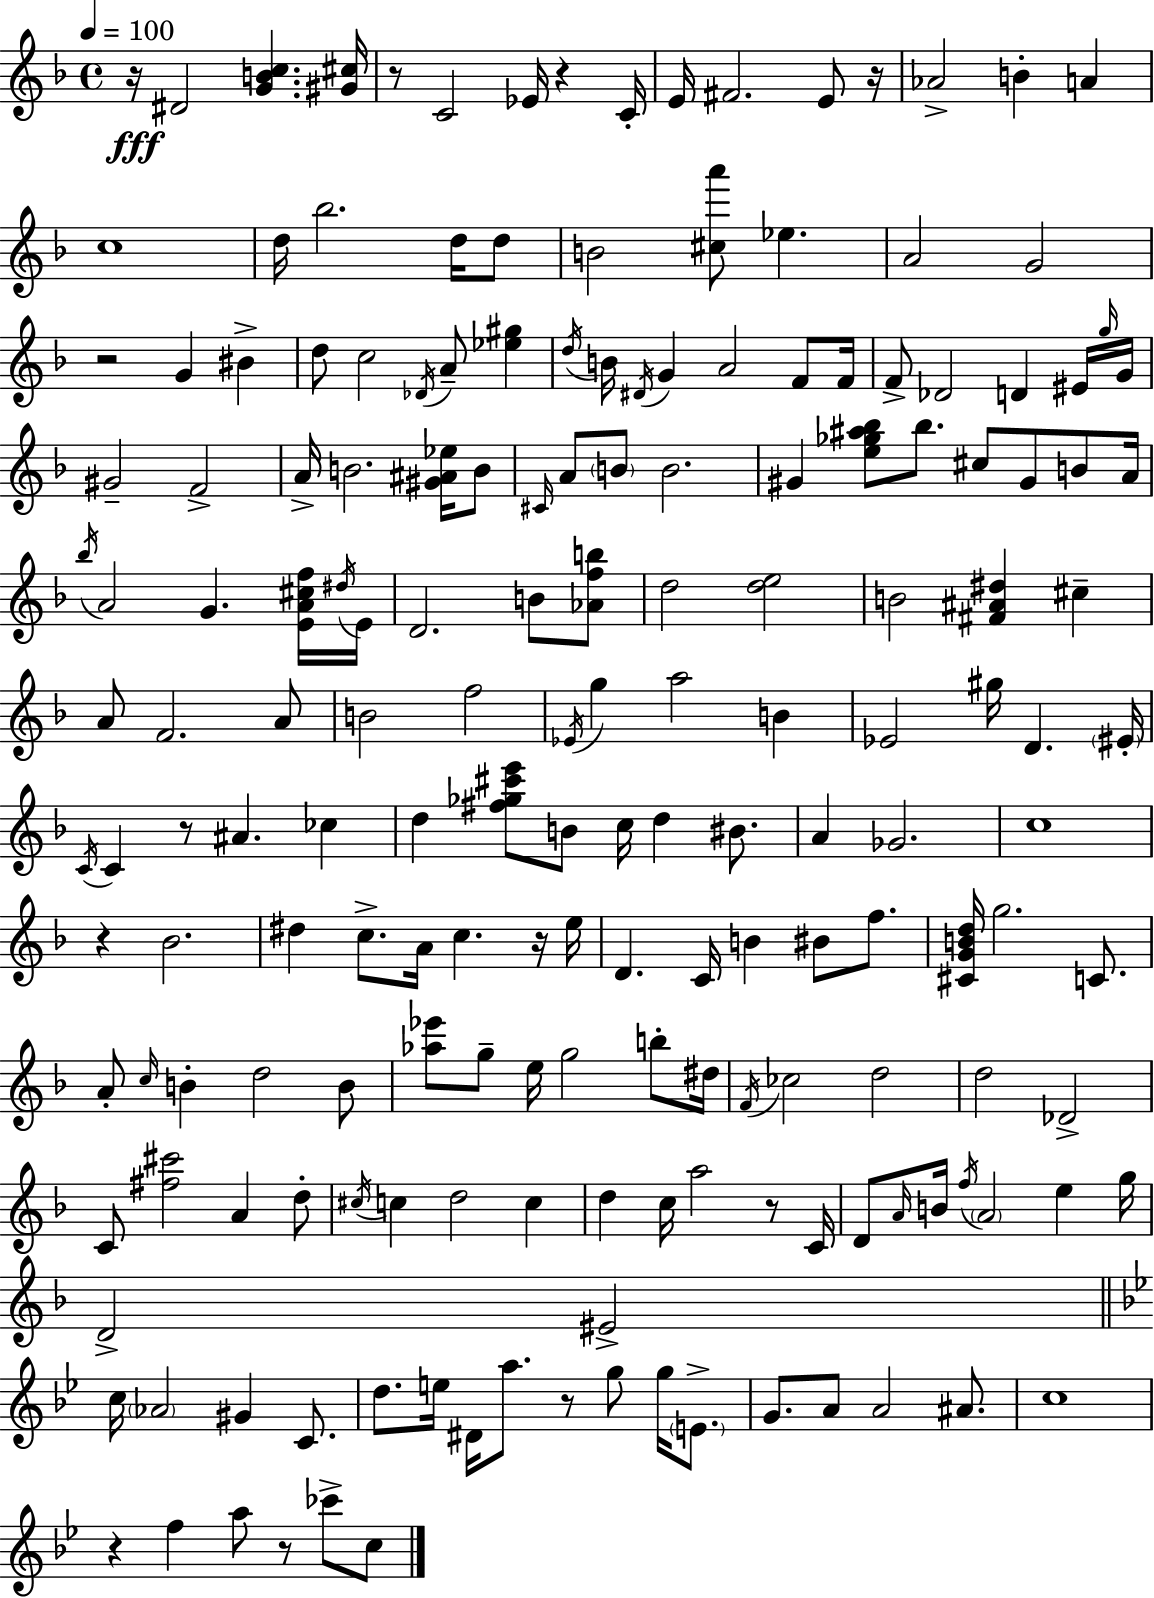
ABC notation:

X:1
T:
M:C
L:1/8
Q:1/4=100
K:Dm
!fff!z/2 ^D4 [G=Bc]3 [^G^c]/2 | z C4 _E/2 z2 .C/2 | E/2 ^F6 E z/2 | !accent!_A4 .=B2 =A2 |
c8 | d/2 b6 d/2 d | =B4 [^ca'] _e3 | A4 G4 |
z4 G2 !accent!^B2 | d c4 {/_D/2} !tenuto!A [_e^g]2 | {/d/2} =B/2 {/^D/2} G2 A4 F F/2 | !accent!F _D4 =D2 ^E/2 {g/2} G/2 |
!tenuto!^G4 !accent!F4 | !accent!A/2 =B6 [^G^A_e]/2 =B | {^C/2} A =B =B6 | ^G2 [e_g^ab] b3/2 ^c ^G =B =A/2 |
{/b/2} A4 G3 [EA^cf]/2 {/^d/2} E/2 | D6 =B [_Af=b] | d4 [de]4 | =B4 [^F^A^d]2 !tenuto!^c2 |
A F6 A | =B4 f4 | {/_E/2} g2 a4 =B2 | _E4 ^g/2 D3 .^E/2 |
{/C/2} C2 z ^A3 _c2 | d2 [^f_g^c'e'] =B =c/2 d2 ^B3/2 | A2 _G6 | c8 |
z2 B6 | ^d2 !accent!c3/2 A/2 c3 z/2 e/2 | D3 C/2 =B2 ^B f3/2 | [^CG=Bd]/2 g6 =C3/2 |
.A {c/2} .=B2 d4 =B | [_a_e'] !tenuto!g =e/2 g4 .=b ^d/2 | {/F/2} _c4 d4 | d4 !accent!_D4 |
C [^f^c']4 A2 .d | {/^c/2} =c2 d4 =c2 | d2 c/2 a4 z C/2 | D {A/2} =B/2 {/f/2} A4 e2 g/2 |
!accent!D4 !accent!^E4 ||
K:Gm
c/2 _A4 ^G2 C3/2 | d3/2 =e/2 ^D/2 a3/2 z g g/2 !accent!=E3/2 | G3/2 A A4 ^A3/2 | c8 |
z2 f2 a z !accent!_c' =c |]